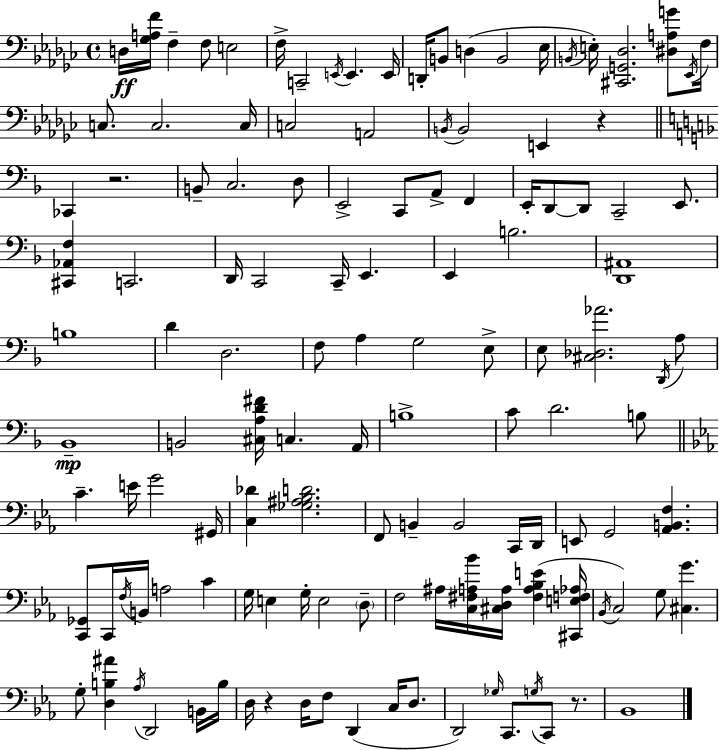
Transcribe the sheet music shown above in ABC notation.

X:1
T:
M:C
L:1/8
K:Ebm clef=bass
!ff!=D,/2 [G,=A,F]/2 !tenuto!F,2 F, =E,4 | !accent!F,/2 !tenuto!=C,,4 {/=E,,/2} =E,,3 =E,,/2 | .=D,,/2 =B,, (=D,2 =B,,4 E,/2 | {/=B,,/2} .=E,/2) [^C,,=G,,D,]6 [^D,=A,=G] {/_E,,/2} F,/2 |
=C,3/2 =C,6 =C,/2 | =C,4 =A,,4 | {/=B,,/2} =B,,4 =E,,2 z2 ||
K:Dm clef=bass
_C,,2 z6 | !tenuto!=B,, C,6 D, | !accent!E,,4 C,, !accent!A,, F,,2 | .E,,/2 D,,- D,, !tenuto!C,,4 E,,3/2 |
[^C,,_A,,F,]2 =C,,6 | D,,/2 C,,4 !tenuto!C,,/2 E,,3 | E,,2 =B,6 | [D,,^A,,]8 |
=B,8 | D2 D,6 | F, A,2 G,4 !accent!E, | E, [^C,_D,_A]6 {/=D,,/2} =A, |
!mp!!tenuto!B,,8 | =B,,4 [^C,A,D^F]/2 =C,3 A,,/2 | !accent!=B,8 | C D6 =B, ||
K:Eb clef=bass
!tenuto!C3 =E/2 G4 ^G,,/2 | [C,_D]2 [_G,^A,B,=D]6 | F,, !tenuto!=B,,2 =B,,4 C,,/2 D,,/2 | =E,, G,,4 [A,,=B,,F,]3 |
[C,,_G,,] C,,/2 {/F,/2} =B,,/2 =A,4 C2 | G,/2 =E,2 .G,/2 =E,4 !tenuto!D, | F,4 ^A,/2 [C,^F,=A,B]/2 [^C,D,=A,]/2 ([^F,=A,B,=E]2 [^C,,=E,=F,_A,]/2 | {/B,,/2} C,4) G, [^C,G]3 |
.G, [D,=B,^A]2 {/_A,/2} D,,4 =B,,/2 =B,/2 | D,/2 z2 D,/2 F, (D,,2 C,/2 D,3/2 | D,,4) {_G,/2} C,,3/2 {/=G,/2} C,, z3/2 | B,,8 |]